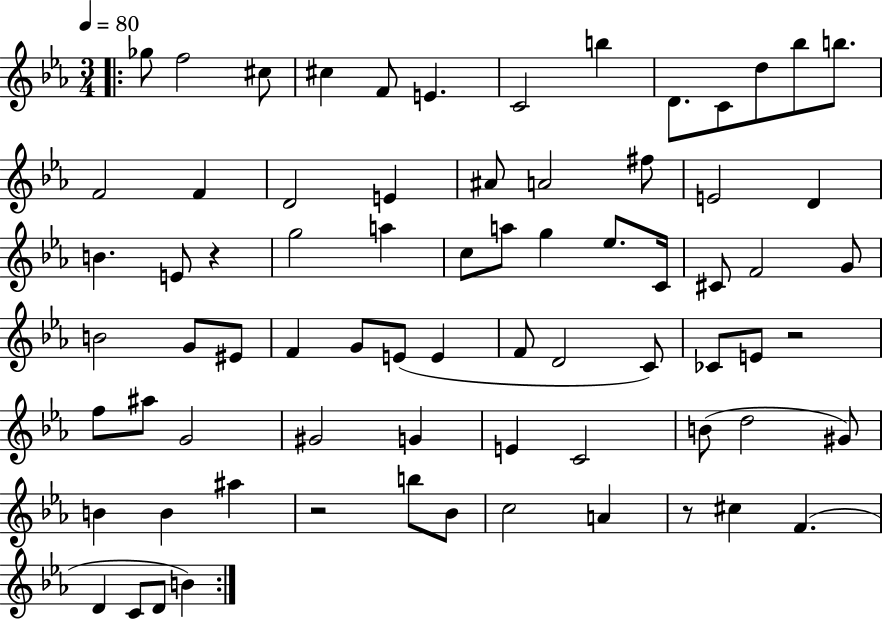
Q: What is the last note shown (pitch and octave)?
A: B4